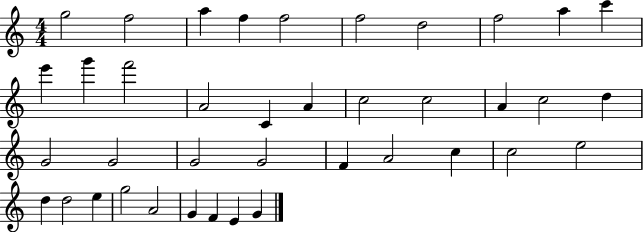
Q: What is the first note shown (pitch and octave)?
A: G5